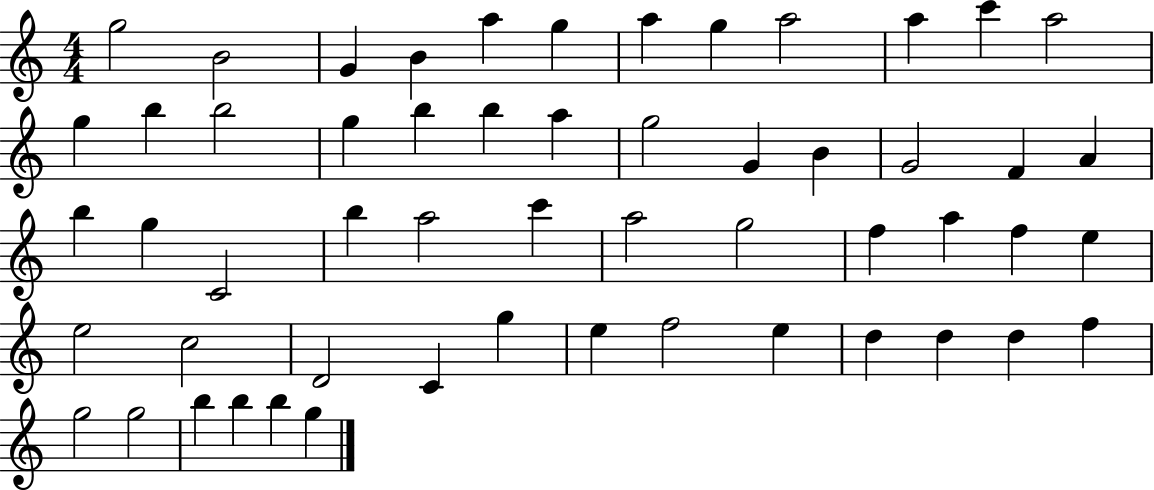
{
  \clef treble
  \numericTimeSignature
  \time 4/4
  \key c \major
  g''2 b'2 | g'4 b'4 a''4 g''4 | a''4 g''4 a''2 | a''4 c'''4 a''2 | \break g''4 b''4 b''2 | g''4 b''4 b''4 a''4 | g''2 g'4 b'4 | g'2 f'4 a'4 | \break b''4 g''4 c'2 | b''4 a''2 c'''4 | a''2 g''2 | f''4 a''4 f''4 e''4 | \break e''2 c''2 | d'2 c'4 g''4 | e''4 f''2 e''4 | d''4 d''4 d''4 f''4 | \break g''2 g''2 | b''4 b''4 b''4 g''4 | \bar "|."
}